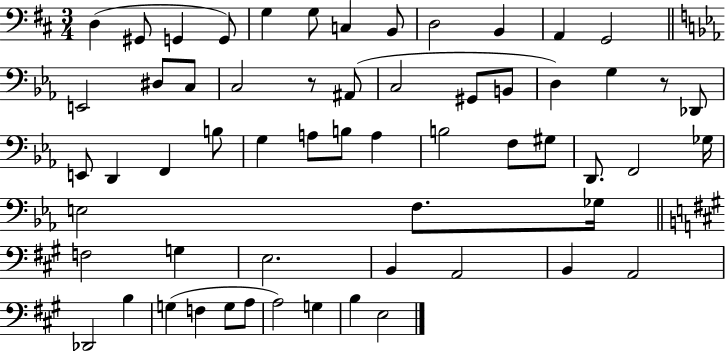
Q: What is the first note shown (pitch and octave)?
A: D3